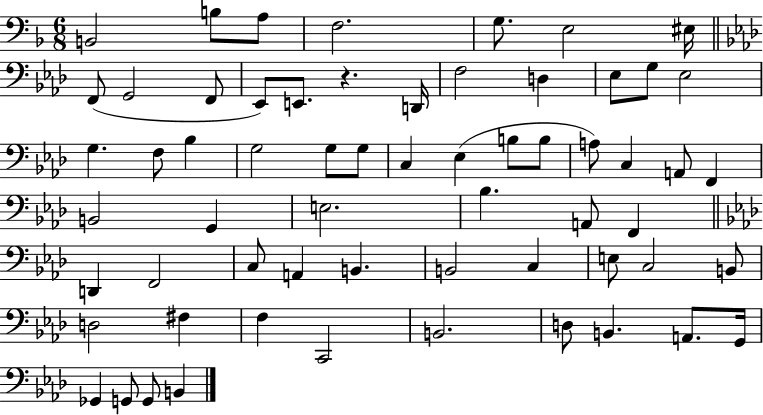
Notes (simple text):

B2/h B3/e A3/e F3/h. G3/e. E3/h E#3/s F2/e G2/h F2/e Eb2/e E2/e. R/q. D2/s F3/h D3/q Eb3/e G3/e Eb3/h G3/q. F3/e Bb3/q G3/h G3/e G3/e C3/q Eb3/q B3/e B3/e A3/e C3/q A2/e F2/q B2/h G2/q E3/h. Bb3/q. A2/e F2/q D2/q F2/h C3/e A2/q B2/q. B2/h C3/q E3/e C3/h B2/e D3/h F#3/q F3/q C2/h B2/h. D3/e B2/q. A2/e. G2/s Gb2/q G2/e G2/e B2/q